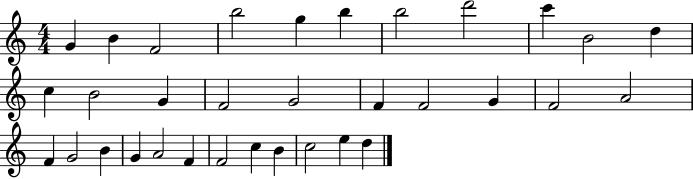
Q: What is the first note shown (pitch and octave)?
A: G4